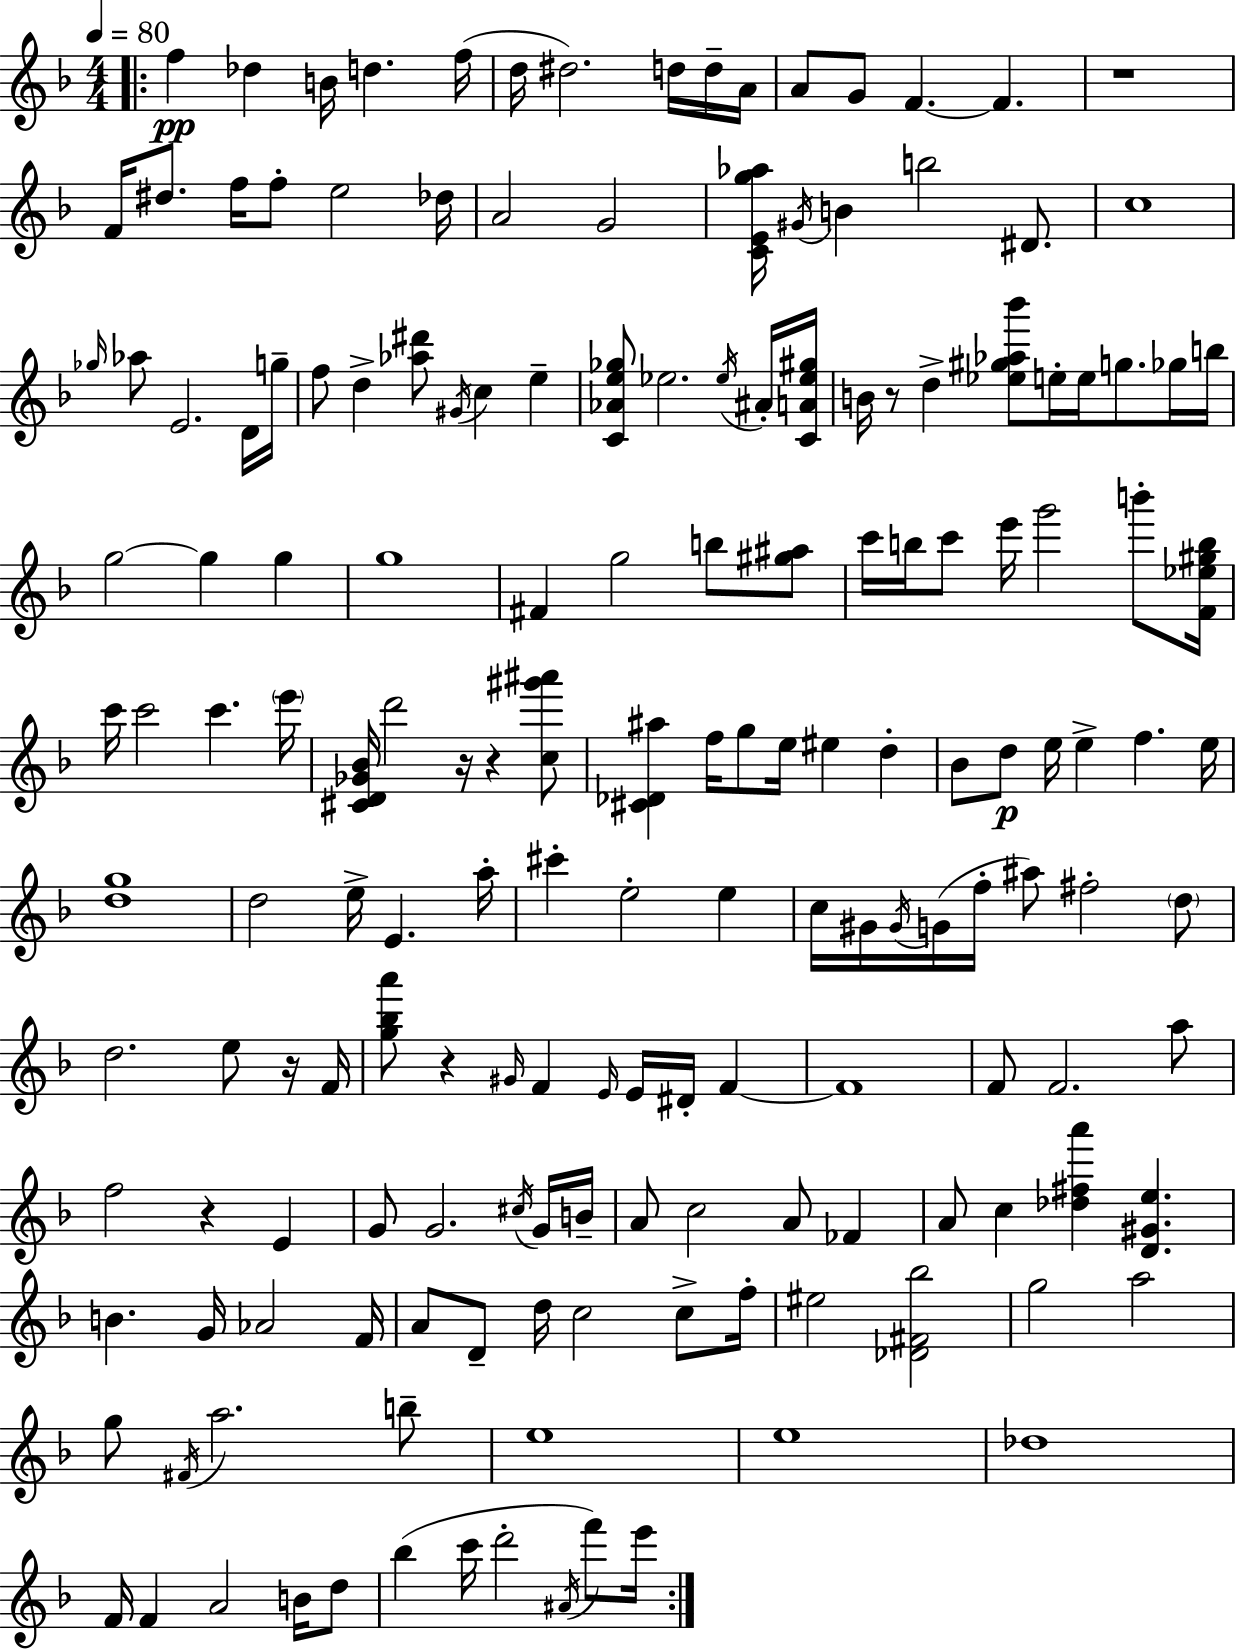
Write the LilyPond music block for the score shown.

{
  \clef treble
  \numericTimeSignature
  \time 4/4
  \key f \major
  \tempo 4 = 80
  \repeat volta 2 { \bar ".|:" f''4\pp des''4 b'16 d''4. f''16( | d''16 dis''2.) d''16 d''16-- a'16 | a'8 g'8 f'4.~ f'4. | r1 | \break f'16 dis''8. f''16 f''8-. e''2 des''16 | a'2 g'2 | <c' e' g'' aes''>16 \acciaccatura { gis'16 } b'4 b''2 dis'8. | c''1 | \break \grace { ges''16 } aes''8 e'2. d'16 g''16-- | f''8 d''4-> <aes'' dis'''>8 \acciaccatura { gis'16 } c''4 e''4-- | <c' aes' e'' ges''>8 ees''2. \acciaccatura { ees''16 } ais'16-. <c' a' ees'' gis''>16 | b'16 r8 d''4-> <ees'' gis'' aes'' bes'''>8 e''16-. e''16 g''8. ges''16 b''16 | \break g''2~ g''4 g''4 | g''1 | fis'4 g''2 b''8 <gis'' ais''>8 | c'''16 b''16 c'''8 e'''16 g'''2 b'''8-. <f' ees'' gis'' b''>16 | \break c'''16 c'''2 c'''4. \parenthesize e'''16 | <cis' d' ges' bes'>16 d'''2 r16 r4 <c'' gis''' ais'''>8 | <cis' des' ais''>4 f''16 g''8 e''16 eis''4 d''4-. | bes'8 d''8\p e''16 e''4-> f''4. e''16 | \break <d'' g''>1 | d''2 e''16-> e'4. a''16-. | cis'''4-. e''2-. e''4 | c''16 gis'16 \acciaccatura { gis'16 }( g'16 f''16-. ais''8) fis''2-. \parenthesize d''8 | \break d''2. e''8 r16 f'16 | <g'' bes'' a'''>8 r4 \grace { gis'16 } f'4 \grace { e'16 } e'16 dis'16-. f'4~ | f'1 | f'8 f'2. a''8 | \break f''2 r4 e'4 | g'8 g'2. \acciaccatura { cis''16 } g'16 b'16-- | a'8 c''2 a'8 fes'4 | a'8 c''4 <des'' fis'' a'''>4 <d' gis' e''>4. | \break b'4. g'16 aes'2 f'16 | a'8 d'8-- d''16 c''2 c''8-> f''16-. | eis''2 <des' fis' bes''>2 | g''2 a''2 | \break g''8 \acciaccatura { fis'16 } a''2. b''8-- | e''1 | e''1 | des''1 | \break f'16 f'4 a'2 b'16 d''8 | bes''4( c'''16 d'''2-. \acciaccatura { ais'16 }) f'''8 e'''16 | }
}